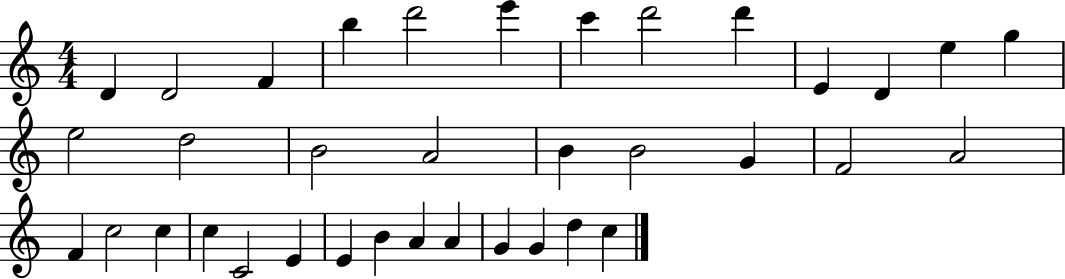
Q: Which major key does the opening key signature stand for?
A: C major